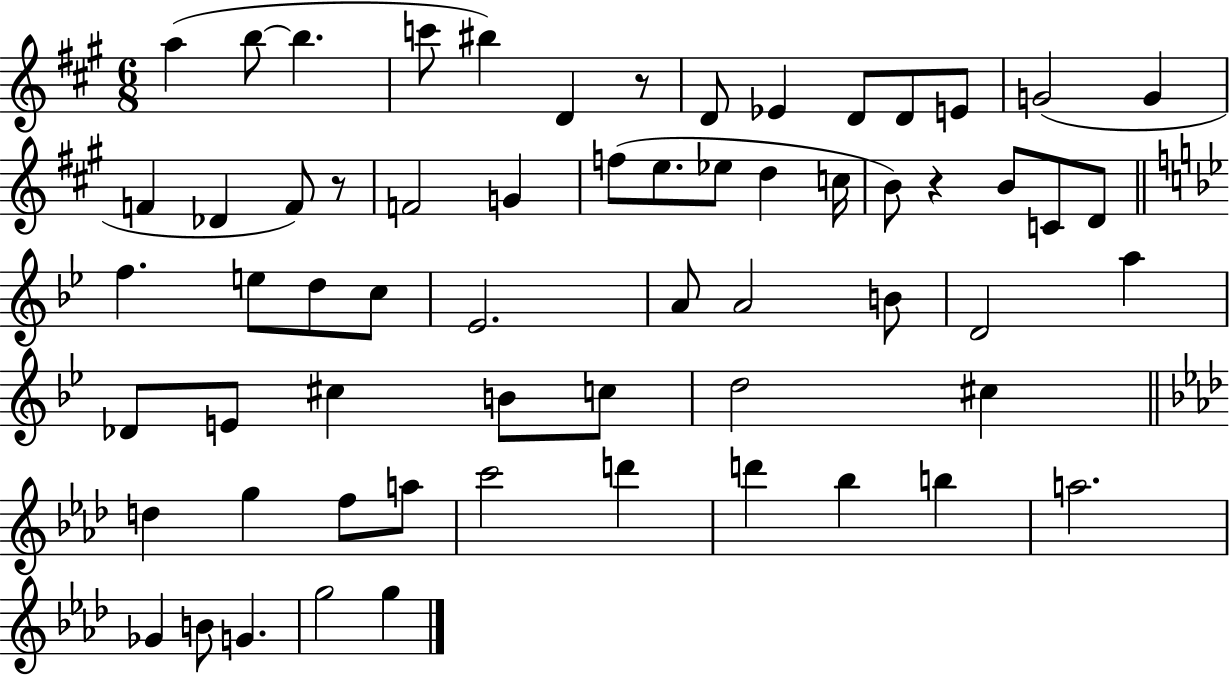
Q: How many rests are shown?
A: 3